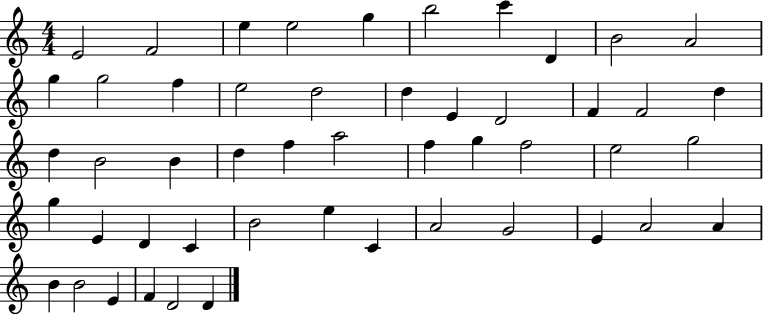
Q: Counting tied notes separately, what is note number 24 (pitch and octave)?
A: B4